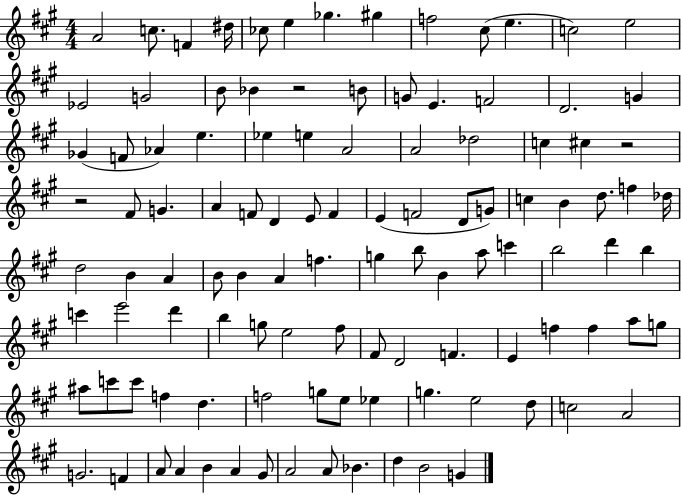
{
  \clef treble
  \numericTimeSignature
  \time 4/4
  \key a \major
  a'2 c''8. f'4 dis''16 | ces''8 e''4 ges''4. gis''4 | f''2 cis''8( e''4. | c''2) e''2 | \break ees'2 g'2 | b'8 bes'4 r2 b'8 | g'8 e'4. f'2 | d'2. g'4 | \break ges'4( f'8 aes'4) e''4. | ees''4 e''4 a'2 | a'2 des''2 | c''4 cis''4 r2 | \break r2 fis'8 g'4. | a'4 f'8 d'4 e'8 f'4 | e'4( f'2 d'8 g'8) | c''4 b'4 d''8. f''4 des''16 | \break d''2 b'4 a'4 | b'8 b'4 a'4 f''4. | g''4 b''8 b'4 a''8 c'''4 | b''2 d'''4 b''4 | \break c'''4 e'''2 d'''4 | b''4 g''8 e''2 fis''8 | fis'8 d'2 f'4. | e'4 f''4 f''4 a''8 g''8 | \break ais''8 c'''8 c'''8 f''4 d''4. | f''2 g''8 e''8 ees''4 | g''4. e''2 d''8 | c''2 a'2 | \break g'2. f'4 | a'8 a'4 b'4 a'4 gis'8 | a'2 a'8 bes'4. | d''4 b'2 g'4 | \break \bar "|."
}